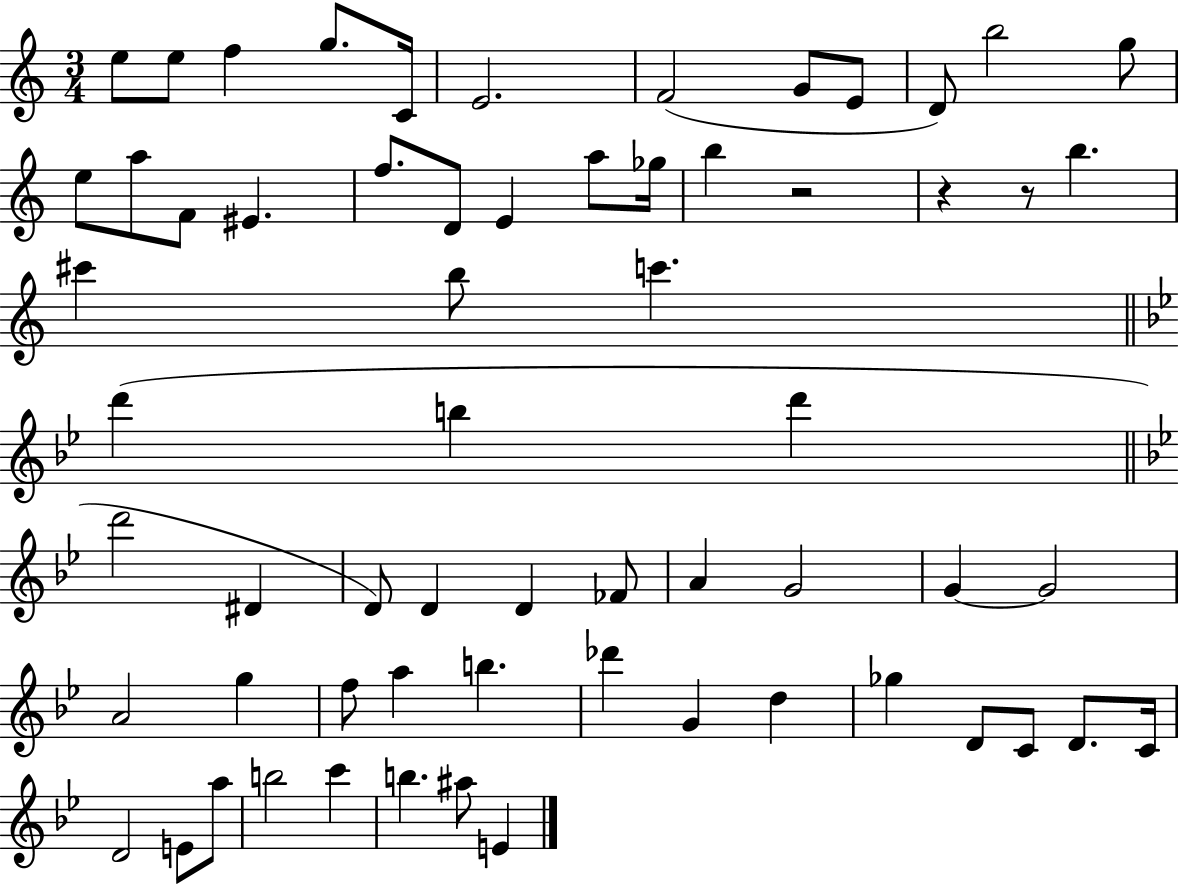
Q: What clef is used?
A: treble